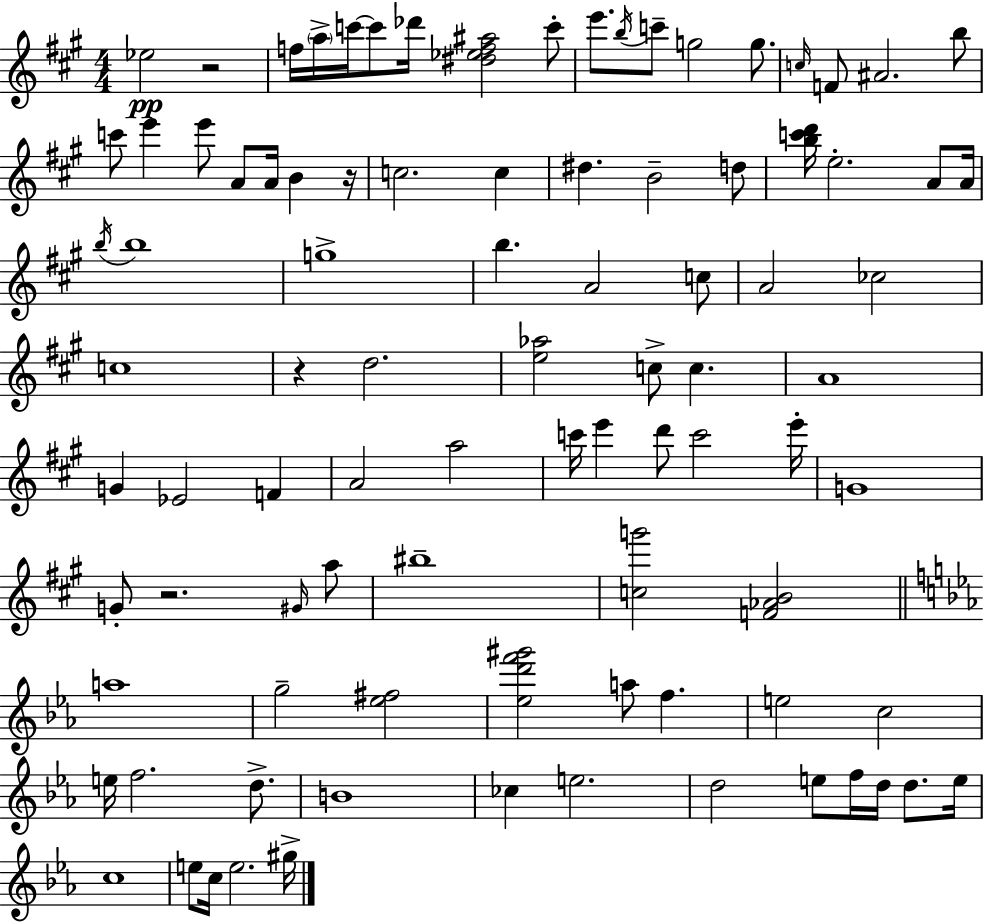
{
  \clef treble
  \numericTimeSignature
  \time 4/4
  \key a \major
  ees''2\pp r2 | f''16 \parenthesize a''16-> c'''16~ c'''8 des'''16 <dis'' ees'' f'' ais''>2 c'''8-. | e'''8. \acciaccatura { b''16 } c'''8-- g''2 g''8. | \grace { c''16 } f'8 ais'2. b''8 | \break c'''8 e'''4 e'''8 a'8 a'16 b'4 r16 | c''2. c''4 | dis''4. b'2-- d''8 | <b'' c''' d'''>16 e''2.-. a'8 a'16 | \break \acciaccatura { b''16 } b''1 | g''1-> | b''4. a'2 c''8 | a'2 ces''2 | \break c''1 | r4 d''2. | <e'' aes''>2 c''8-> c''4. | a'1 | \break g'4 ees'2 f'4 | a'2 a''2 | c'''16 e'''4 d'''8 c'''2 e'''16-. | g'1 | \break g'8-. r2. \grace { gis'16 } a''8 | bis''1-- | <c'' g'''>2 <f' aes' b'>2 | \bar "||" \break \key c \minor a''1 | g''2-- <ees'' fis''>2 | <ees'' d''' f''' gis'''>2 a''8 f''4. | e''2 c''2 | \break e''16 f''2. d''8.-> | b'1 | ces''4 e''2. | d''2 e''8 f''16 d''16 d''8. e''16 | \break c''1 | e''8 c''16 e''2. gis''16-> | \bar "|."
}